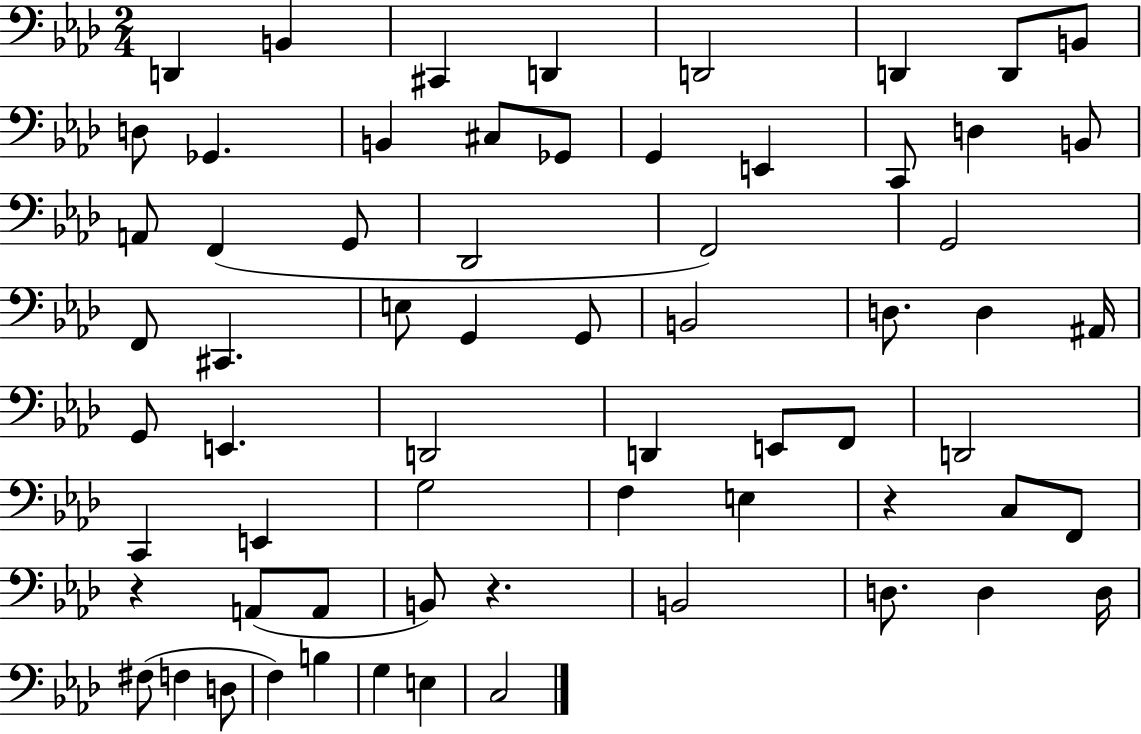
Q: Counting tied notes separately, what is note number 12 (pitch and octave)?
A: C#3